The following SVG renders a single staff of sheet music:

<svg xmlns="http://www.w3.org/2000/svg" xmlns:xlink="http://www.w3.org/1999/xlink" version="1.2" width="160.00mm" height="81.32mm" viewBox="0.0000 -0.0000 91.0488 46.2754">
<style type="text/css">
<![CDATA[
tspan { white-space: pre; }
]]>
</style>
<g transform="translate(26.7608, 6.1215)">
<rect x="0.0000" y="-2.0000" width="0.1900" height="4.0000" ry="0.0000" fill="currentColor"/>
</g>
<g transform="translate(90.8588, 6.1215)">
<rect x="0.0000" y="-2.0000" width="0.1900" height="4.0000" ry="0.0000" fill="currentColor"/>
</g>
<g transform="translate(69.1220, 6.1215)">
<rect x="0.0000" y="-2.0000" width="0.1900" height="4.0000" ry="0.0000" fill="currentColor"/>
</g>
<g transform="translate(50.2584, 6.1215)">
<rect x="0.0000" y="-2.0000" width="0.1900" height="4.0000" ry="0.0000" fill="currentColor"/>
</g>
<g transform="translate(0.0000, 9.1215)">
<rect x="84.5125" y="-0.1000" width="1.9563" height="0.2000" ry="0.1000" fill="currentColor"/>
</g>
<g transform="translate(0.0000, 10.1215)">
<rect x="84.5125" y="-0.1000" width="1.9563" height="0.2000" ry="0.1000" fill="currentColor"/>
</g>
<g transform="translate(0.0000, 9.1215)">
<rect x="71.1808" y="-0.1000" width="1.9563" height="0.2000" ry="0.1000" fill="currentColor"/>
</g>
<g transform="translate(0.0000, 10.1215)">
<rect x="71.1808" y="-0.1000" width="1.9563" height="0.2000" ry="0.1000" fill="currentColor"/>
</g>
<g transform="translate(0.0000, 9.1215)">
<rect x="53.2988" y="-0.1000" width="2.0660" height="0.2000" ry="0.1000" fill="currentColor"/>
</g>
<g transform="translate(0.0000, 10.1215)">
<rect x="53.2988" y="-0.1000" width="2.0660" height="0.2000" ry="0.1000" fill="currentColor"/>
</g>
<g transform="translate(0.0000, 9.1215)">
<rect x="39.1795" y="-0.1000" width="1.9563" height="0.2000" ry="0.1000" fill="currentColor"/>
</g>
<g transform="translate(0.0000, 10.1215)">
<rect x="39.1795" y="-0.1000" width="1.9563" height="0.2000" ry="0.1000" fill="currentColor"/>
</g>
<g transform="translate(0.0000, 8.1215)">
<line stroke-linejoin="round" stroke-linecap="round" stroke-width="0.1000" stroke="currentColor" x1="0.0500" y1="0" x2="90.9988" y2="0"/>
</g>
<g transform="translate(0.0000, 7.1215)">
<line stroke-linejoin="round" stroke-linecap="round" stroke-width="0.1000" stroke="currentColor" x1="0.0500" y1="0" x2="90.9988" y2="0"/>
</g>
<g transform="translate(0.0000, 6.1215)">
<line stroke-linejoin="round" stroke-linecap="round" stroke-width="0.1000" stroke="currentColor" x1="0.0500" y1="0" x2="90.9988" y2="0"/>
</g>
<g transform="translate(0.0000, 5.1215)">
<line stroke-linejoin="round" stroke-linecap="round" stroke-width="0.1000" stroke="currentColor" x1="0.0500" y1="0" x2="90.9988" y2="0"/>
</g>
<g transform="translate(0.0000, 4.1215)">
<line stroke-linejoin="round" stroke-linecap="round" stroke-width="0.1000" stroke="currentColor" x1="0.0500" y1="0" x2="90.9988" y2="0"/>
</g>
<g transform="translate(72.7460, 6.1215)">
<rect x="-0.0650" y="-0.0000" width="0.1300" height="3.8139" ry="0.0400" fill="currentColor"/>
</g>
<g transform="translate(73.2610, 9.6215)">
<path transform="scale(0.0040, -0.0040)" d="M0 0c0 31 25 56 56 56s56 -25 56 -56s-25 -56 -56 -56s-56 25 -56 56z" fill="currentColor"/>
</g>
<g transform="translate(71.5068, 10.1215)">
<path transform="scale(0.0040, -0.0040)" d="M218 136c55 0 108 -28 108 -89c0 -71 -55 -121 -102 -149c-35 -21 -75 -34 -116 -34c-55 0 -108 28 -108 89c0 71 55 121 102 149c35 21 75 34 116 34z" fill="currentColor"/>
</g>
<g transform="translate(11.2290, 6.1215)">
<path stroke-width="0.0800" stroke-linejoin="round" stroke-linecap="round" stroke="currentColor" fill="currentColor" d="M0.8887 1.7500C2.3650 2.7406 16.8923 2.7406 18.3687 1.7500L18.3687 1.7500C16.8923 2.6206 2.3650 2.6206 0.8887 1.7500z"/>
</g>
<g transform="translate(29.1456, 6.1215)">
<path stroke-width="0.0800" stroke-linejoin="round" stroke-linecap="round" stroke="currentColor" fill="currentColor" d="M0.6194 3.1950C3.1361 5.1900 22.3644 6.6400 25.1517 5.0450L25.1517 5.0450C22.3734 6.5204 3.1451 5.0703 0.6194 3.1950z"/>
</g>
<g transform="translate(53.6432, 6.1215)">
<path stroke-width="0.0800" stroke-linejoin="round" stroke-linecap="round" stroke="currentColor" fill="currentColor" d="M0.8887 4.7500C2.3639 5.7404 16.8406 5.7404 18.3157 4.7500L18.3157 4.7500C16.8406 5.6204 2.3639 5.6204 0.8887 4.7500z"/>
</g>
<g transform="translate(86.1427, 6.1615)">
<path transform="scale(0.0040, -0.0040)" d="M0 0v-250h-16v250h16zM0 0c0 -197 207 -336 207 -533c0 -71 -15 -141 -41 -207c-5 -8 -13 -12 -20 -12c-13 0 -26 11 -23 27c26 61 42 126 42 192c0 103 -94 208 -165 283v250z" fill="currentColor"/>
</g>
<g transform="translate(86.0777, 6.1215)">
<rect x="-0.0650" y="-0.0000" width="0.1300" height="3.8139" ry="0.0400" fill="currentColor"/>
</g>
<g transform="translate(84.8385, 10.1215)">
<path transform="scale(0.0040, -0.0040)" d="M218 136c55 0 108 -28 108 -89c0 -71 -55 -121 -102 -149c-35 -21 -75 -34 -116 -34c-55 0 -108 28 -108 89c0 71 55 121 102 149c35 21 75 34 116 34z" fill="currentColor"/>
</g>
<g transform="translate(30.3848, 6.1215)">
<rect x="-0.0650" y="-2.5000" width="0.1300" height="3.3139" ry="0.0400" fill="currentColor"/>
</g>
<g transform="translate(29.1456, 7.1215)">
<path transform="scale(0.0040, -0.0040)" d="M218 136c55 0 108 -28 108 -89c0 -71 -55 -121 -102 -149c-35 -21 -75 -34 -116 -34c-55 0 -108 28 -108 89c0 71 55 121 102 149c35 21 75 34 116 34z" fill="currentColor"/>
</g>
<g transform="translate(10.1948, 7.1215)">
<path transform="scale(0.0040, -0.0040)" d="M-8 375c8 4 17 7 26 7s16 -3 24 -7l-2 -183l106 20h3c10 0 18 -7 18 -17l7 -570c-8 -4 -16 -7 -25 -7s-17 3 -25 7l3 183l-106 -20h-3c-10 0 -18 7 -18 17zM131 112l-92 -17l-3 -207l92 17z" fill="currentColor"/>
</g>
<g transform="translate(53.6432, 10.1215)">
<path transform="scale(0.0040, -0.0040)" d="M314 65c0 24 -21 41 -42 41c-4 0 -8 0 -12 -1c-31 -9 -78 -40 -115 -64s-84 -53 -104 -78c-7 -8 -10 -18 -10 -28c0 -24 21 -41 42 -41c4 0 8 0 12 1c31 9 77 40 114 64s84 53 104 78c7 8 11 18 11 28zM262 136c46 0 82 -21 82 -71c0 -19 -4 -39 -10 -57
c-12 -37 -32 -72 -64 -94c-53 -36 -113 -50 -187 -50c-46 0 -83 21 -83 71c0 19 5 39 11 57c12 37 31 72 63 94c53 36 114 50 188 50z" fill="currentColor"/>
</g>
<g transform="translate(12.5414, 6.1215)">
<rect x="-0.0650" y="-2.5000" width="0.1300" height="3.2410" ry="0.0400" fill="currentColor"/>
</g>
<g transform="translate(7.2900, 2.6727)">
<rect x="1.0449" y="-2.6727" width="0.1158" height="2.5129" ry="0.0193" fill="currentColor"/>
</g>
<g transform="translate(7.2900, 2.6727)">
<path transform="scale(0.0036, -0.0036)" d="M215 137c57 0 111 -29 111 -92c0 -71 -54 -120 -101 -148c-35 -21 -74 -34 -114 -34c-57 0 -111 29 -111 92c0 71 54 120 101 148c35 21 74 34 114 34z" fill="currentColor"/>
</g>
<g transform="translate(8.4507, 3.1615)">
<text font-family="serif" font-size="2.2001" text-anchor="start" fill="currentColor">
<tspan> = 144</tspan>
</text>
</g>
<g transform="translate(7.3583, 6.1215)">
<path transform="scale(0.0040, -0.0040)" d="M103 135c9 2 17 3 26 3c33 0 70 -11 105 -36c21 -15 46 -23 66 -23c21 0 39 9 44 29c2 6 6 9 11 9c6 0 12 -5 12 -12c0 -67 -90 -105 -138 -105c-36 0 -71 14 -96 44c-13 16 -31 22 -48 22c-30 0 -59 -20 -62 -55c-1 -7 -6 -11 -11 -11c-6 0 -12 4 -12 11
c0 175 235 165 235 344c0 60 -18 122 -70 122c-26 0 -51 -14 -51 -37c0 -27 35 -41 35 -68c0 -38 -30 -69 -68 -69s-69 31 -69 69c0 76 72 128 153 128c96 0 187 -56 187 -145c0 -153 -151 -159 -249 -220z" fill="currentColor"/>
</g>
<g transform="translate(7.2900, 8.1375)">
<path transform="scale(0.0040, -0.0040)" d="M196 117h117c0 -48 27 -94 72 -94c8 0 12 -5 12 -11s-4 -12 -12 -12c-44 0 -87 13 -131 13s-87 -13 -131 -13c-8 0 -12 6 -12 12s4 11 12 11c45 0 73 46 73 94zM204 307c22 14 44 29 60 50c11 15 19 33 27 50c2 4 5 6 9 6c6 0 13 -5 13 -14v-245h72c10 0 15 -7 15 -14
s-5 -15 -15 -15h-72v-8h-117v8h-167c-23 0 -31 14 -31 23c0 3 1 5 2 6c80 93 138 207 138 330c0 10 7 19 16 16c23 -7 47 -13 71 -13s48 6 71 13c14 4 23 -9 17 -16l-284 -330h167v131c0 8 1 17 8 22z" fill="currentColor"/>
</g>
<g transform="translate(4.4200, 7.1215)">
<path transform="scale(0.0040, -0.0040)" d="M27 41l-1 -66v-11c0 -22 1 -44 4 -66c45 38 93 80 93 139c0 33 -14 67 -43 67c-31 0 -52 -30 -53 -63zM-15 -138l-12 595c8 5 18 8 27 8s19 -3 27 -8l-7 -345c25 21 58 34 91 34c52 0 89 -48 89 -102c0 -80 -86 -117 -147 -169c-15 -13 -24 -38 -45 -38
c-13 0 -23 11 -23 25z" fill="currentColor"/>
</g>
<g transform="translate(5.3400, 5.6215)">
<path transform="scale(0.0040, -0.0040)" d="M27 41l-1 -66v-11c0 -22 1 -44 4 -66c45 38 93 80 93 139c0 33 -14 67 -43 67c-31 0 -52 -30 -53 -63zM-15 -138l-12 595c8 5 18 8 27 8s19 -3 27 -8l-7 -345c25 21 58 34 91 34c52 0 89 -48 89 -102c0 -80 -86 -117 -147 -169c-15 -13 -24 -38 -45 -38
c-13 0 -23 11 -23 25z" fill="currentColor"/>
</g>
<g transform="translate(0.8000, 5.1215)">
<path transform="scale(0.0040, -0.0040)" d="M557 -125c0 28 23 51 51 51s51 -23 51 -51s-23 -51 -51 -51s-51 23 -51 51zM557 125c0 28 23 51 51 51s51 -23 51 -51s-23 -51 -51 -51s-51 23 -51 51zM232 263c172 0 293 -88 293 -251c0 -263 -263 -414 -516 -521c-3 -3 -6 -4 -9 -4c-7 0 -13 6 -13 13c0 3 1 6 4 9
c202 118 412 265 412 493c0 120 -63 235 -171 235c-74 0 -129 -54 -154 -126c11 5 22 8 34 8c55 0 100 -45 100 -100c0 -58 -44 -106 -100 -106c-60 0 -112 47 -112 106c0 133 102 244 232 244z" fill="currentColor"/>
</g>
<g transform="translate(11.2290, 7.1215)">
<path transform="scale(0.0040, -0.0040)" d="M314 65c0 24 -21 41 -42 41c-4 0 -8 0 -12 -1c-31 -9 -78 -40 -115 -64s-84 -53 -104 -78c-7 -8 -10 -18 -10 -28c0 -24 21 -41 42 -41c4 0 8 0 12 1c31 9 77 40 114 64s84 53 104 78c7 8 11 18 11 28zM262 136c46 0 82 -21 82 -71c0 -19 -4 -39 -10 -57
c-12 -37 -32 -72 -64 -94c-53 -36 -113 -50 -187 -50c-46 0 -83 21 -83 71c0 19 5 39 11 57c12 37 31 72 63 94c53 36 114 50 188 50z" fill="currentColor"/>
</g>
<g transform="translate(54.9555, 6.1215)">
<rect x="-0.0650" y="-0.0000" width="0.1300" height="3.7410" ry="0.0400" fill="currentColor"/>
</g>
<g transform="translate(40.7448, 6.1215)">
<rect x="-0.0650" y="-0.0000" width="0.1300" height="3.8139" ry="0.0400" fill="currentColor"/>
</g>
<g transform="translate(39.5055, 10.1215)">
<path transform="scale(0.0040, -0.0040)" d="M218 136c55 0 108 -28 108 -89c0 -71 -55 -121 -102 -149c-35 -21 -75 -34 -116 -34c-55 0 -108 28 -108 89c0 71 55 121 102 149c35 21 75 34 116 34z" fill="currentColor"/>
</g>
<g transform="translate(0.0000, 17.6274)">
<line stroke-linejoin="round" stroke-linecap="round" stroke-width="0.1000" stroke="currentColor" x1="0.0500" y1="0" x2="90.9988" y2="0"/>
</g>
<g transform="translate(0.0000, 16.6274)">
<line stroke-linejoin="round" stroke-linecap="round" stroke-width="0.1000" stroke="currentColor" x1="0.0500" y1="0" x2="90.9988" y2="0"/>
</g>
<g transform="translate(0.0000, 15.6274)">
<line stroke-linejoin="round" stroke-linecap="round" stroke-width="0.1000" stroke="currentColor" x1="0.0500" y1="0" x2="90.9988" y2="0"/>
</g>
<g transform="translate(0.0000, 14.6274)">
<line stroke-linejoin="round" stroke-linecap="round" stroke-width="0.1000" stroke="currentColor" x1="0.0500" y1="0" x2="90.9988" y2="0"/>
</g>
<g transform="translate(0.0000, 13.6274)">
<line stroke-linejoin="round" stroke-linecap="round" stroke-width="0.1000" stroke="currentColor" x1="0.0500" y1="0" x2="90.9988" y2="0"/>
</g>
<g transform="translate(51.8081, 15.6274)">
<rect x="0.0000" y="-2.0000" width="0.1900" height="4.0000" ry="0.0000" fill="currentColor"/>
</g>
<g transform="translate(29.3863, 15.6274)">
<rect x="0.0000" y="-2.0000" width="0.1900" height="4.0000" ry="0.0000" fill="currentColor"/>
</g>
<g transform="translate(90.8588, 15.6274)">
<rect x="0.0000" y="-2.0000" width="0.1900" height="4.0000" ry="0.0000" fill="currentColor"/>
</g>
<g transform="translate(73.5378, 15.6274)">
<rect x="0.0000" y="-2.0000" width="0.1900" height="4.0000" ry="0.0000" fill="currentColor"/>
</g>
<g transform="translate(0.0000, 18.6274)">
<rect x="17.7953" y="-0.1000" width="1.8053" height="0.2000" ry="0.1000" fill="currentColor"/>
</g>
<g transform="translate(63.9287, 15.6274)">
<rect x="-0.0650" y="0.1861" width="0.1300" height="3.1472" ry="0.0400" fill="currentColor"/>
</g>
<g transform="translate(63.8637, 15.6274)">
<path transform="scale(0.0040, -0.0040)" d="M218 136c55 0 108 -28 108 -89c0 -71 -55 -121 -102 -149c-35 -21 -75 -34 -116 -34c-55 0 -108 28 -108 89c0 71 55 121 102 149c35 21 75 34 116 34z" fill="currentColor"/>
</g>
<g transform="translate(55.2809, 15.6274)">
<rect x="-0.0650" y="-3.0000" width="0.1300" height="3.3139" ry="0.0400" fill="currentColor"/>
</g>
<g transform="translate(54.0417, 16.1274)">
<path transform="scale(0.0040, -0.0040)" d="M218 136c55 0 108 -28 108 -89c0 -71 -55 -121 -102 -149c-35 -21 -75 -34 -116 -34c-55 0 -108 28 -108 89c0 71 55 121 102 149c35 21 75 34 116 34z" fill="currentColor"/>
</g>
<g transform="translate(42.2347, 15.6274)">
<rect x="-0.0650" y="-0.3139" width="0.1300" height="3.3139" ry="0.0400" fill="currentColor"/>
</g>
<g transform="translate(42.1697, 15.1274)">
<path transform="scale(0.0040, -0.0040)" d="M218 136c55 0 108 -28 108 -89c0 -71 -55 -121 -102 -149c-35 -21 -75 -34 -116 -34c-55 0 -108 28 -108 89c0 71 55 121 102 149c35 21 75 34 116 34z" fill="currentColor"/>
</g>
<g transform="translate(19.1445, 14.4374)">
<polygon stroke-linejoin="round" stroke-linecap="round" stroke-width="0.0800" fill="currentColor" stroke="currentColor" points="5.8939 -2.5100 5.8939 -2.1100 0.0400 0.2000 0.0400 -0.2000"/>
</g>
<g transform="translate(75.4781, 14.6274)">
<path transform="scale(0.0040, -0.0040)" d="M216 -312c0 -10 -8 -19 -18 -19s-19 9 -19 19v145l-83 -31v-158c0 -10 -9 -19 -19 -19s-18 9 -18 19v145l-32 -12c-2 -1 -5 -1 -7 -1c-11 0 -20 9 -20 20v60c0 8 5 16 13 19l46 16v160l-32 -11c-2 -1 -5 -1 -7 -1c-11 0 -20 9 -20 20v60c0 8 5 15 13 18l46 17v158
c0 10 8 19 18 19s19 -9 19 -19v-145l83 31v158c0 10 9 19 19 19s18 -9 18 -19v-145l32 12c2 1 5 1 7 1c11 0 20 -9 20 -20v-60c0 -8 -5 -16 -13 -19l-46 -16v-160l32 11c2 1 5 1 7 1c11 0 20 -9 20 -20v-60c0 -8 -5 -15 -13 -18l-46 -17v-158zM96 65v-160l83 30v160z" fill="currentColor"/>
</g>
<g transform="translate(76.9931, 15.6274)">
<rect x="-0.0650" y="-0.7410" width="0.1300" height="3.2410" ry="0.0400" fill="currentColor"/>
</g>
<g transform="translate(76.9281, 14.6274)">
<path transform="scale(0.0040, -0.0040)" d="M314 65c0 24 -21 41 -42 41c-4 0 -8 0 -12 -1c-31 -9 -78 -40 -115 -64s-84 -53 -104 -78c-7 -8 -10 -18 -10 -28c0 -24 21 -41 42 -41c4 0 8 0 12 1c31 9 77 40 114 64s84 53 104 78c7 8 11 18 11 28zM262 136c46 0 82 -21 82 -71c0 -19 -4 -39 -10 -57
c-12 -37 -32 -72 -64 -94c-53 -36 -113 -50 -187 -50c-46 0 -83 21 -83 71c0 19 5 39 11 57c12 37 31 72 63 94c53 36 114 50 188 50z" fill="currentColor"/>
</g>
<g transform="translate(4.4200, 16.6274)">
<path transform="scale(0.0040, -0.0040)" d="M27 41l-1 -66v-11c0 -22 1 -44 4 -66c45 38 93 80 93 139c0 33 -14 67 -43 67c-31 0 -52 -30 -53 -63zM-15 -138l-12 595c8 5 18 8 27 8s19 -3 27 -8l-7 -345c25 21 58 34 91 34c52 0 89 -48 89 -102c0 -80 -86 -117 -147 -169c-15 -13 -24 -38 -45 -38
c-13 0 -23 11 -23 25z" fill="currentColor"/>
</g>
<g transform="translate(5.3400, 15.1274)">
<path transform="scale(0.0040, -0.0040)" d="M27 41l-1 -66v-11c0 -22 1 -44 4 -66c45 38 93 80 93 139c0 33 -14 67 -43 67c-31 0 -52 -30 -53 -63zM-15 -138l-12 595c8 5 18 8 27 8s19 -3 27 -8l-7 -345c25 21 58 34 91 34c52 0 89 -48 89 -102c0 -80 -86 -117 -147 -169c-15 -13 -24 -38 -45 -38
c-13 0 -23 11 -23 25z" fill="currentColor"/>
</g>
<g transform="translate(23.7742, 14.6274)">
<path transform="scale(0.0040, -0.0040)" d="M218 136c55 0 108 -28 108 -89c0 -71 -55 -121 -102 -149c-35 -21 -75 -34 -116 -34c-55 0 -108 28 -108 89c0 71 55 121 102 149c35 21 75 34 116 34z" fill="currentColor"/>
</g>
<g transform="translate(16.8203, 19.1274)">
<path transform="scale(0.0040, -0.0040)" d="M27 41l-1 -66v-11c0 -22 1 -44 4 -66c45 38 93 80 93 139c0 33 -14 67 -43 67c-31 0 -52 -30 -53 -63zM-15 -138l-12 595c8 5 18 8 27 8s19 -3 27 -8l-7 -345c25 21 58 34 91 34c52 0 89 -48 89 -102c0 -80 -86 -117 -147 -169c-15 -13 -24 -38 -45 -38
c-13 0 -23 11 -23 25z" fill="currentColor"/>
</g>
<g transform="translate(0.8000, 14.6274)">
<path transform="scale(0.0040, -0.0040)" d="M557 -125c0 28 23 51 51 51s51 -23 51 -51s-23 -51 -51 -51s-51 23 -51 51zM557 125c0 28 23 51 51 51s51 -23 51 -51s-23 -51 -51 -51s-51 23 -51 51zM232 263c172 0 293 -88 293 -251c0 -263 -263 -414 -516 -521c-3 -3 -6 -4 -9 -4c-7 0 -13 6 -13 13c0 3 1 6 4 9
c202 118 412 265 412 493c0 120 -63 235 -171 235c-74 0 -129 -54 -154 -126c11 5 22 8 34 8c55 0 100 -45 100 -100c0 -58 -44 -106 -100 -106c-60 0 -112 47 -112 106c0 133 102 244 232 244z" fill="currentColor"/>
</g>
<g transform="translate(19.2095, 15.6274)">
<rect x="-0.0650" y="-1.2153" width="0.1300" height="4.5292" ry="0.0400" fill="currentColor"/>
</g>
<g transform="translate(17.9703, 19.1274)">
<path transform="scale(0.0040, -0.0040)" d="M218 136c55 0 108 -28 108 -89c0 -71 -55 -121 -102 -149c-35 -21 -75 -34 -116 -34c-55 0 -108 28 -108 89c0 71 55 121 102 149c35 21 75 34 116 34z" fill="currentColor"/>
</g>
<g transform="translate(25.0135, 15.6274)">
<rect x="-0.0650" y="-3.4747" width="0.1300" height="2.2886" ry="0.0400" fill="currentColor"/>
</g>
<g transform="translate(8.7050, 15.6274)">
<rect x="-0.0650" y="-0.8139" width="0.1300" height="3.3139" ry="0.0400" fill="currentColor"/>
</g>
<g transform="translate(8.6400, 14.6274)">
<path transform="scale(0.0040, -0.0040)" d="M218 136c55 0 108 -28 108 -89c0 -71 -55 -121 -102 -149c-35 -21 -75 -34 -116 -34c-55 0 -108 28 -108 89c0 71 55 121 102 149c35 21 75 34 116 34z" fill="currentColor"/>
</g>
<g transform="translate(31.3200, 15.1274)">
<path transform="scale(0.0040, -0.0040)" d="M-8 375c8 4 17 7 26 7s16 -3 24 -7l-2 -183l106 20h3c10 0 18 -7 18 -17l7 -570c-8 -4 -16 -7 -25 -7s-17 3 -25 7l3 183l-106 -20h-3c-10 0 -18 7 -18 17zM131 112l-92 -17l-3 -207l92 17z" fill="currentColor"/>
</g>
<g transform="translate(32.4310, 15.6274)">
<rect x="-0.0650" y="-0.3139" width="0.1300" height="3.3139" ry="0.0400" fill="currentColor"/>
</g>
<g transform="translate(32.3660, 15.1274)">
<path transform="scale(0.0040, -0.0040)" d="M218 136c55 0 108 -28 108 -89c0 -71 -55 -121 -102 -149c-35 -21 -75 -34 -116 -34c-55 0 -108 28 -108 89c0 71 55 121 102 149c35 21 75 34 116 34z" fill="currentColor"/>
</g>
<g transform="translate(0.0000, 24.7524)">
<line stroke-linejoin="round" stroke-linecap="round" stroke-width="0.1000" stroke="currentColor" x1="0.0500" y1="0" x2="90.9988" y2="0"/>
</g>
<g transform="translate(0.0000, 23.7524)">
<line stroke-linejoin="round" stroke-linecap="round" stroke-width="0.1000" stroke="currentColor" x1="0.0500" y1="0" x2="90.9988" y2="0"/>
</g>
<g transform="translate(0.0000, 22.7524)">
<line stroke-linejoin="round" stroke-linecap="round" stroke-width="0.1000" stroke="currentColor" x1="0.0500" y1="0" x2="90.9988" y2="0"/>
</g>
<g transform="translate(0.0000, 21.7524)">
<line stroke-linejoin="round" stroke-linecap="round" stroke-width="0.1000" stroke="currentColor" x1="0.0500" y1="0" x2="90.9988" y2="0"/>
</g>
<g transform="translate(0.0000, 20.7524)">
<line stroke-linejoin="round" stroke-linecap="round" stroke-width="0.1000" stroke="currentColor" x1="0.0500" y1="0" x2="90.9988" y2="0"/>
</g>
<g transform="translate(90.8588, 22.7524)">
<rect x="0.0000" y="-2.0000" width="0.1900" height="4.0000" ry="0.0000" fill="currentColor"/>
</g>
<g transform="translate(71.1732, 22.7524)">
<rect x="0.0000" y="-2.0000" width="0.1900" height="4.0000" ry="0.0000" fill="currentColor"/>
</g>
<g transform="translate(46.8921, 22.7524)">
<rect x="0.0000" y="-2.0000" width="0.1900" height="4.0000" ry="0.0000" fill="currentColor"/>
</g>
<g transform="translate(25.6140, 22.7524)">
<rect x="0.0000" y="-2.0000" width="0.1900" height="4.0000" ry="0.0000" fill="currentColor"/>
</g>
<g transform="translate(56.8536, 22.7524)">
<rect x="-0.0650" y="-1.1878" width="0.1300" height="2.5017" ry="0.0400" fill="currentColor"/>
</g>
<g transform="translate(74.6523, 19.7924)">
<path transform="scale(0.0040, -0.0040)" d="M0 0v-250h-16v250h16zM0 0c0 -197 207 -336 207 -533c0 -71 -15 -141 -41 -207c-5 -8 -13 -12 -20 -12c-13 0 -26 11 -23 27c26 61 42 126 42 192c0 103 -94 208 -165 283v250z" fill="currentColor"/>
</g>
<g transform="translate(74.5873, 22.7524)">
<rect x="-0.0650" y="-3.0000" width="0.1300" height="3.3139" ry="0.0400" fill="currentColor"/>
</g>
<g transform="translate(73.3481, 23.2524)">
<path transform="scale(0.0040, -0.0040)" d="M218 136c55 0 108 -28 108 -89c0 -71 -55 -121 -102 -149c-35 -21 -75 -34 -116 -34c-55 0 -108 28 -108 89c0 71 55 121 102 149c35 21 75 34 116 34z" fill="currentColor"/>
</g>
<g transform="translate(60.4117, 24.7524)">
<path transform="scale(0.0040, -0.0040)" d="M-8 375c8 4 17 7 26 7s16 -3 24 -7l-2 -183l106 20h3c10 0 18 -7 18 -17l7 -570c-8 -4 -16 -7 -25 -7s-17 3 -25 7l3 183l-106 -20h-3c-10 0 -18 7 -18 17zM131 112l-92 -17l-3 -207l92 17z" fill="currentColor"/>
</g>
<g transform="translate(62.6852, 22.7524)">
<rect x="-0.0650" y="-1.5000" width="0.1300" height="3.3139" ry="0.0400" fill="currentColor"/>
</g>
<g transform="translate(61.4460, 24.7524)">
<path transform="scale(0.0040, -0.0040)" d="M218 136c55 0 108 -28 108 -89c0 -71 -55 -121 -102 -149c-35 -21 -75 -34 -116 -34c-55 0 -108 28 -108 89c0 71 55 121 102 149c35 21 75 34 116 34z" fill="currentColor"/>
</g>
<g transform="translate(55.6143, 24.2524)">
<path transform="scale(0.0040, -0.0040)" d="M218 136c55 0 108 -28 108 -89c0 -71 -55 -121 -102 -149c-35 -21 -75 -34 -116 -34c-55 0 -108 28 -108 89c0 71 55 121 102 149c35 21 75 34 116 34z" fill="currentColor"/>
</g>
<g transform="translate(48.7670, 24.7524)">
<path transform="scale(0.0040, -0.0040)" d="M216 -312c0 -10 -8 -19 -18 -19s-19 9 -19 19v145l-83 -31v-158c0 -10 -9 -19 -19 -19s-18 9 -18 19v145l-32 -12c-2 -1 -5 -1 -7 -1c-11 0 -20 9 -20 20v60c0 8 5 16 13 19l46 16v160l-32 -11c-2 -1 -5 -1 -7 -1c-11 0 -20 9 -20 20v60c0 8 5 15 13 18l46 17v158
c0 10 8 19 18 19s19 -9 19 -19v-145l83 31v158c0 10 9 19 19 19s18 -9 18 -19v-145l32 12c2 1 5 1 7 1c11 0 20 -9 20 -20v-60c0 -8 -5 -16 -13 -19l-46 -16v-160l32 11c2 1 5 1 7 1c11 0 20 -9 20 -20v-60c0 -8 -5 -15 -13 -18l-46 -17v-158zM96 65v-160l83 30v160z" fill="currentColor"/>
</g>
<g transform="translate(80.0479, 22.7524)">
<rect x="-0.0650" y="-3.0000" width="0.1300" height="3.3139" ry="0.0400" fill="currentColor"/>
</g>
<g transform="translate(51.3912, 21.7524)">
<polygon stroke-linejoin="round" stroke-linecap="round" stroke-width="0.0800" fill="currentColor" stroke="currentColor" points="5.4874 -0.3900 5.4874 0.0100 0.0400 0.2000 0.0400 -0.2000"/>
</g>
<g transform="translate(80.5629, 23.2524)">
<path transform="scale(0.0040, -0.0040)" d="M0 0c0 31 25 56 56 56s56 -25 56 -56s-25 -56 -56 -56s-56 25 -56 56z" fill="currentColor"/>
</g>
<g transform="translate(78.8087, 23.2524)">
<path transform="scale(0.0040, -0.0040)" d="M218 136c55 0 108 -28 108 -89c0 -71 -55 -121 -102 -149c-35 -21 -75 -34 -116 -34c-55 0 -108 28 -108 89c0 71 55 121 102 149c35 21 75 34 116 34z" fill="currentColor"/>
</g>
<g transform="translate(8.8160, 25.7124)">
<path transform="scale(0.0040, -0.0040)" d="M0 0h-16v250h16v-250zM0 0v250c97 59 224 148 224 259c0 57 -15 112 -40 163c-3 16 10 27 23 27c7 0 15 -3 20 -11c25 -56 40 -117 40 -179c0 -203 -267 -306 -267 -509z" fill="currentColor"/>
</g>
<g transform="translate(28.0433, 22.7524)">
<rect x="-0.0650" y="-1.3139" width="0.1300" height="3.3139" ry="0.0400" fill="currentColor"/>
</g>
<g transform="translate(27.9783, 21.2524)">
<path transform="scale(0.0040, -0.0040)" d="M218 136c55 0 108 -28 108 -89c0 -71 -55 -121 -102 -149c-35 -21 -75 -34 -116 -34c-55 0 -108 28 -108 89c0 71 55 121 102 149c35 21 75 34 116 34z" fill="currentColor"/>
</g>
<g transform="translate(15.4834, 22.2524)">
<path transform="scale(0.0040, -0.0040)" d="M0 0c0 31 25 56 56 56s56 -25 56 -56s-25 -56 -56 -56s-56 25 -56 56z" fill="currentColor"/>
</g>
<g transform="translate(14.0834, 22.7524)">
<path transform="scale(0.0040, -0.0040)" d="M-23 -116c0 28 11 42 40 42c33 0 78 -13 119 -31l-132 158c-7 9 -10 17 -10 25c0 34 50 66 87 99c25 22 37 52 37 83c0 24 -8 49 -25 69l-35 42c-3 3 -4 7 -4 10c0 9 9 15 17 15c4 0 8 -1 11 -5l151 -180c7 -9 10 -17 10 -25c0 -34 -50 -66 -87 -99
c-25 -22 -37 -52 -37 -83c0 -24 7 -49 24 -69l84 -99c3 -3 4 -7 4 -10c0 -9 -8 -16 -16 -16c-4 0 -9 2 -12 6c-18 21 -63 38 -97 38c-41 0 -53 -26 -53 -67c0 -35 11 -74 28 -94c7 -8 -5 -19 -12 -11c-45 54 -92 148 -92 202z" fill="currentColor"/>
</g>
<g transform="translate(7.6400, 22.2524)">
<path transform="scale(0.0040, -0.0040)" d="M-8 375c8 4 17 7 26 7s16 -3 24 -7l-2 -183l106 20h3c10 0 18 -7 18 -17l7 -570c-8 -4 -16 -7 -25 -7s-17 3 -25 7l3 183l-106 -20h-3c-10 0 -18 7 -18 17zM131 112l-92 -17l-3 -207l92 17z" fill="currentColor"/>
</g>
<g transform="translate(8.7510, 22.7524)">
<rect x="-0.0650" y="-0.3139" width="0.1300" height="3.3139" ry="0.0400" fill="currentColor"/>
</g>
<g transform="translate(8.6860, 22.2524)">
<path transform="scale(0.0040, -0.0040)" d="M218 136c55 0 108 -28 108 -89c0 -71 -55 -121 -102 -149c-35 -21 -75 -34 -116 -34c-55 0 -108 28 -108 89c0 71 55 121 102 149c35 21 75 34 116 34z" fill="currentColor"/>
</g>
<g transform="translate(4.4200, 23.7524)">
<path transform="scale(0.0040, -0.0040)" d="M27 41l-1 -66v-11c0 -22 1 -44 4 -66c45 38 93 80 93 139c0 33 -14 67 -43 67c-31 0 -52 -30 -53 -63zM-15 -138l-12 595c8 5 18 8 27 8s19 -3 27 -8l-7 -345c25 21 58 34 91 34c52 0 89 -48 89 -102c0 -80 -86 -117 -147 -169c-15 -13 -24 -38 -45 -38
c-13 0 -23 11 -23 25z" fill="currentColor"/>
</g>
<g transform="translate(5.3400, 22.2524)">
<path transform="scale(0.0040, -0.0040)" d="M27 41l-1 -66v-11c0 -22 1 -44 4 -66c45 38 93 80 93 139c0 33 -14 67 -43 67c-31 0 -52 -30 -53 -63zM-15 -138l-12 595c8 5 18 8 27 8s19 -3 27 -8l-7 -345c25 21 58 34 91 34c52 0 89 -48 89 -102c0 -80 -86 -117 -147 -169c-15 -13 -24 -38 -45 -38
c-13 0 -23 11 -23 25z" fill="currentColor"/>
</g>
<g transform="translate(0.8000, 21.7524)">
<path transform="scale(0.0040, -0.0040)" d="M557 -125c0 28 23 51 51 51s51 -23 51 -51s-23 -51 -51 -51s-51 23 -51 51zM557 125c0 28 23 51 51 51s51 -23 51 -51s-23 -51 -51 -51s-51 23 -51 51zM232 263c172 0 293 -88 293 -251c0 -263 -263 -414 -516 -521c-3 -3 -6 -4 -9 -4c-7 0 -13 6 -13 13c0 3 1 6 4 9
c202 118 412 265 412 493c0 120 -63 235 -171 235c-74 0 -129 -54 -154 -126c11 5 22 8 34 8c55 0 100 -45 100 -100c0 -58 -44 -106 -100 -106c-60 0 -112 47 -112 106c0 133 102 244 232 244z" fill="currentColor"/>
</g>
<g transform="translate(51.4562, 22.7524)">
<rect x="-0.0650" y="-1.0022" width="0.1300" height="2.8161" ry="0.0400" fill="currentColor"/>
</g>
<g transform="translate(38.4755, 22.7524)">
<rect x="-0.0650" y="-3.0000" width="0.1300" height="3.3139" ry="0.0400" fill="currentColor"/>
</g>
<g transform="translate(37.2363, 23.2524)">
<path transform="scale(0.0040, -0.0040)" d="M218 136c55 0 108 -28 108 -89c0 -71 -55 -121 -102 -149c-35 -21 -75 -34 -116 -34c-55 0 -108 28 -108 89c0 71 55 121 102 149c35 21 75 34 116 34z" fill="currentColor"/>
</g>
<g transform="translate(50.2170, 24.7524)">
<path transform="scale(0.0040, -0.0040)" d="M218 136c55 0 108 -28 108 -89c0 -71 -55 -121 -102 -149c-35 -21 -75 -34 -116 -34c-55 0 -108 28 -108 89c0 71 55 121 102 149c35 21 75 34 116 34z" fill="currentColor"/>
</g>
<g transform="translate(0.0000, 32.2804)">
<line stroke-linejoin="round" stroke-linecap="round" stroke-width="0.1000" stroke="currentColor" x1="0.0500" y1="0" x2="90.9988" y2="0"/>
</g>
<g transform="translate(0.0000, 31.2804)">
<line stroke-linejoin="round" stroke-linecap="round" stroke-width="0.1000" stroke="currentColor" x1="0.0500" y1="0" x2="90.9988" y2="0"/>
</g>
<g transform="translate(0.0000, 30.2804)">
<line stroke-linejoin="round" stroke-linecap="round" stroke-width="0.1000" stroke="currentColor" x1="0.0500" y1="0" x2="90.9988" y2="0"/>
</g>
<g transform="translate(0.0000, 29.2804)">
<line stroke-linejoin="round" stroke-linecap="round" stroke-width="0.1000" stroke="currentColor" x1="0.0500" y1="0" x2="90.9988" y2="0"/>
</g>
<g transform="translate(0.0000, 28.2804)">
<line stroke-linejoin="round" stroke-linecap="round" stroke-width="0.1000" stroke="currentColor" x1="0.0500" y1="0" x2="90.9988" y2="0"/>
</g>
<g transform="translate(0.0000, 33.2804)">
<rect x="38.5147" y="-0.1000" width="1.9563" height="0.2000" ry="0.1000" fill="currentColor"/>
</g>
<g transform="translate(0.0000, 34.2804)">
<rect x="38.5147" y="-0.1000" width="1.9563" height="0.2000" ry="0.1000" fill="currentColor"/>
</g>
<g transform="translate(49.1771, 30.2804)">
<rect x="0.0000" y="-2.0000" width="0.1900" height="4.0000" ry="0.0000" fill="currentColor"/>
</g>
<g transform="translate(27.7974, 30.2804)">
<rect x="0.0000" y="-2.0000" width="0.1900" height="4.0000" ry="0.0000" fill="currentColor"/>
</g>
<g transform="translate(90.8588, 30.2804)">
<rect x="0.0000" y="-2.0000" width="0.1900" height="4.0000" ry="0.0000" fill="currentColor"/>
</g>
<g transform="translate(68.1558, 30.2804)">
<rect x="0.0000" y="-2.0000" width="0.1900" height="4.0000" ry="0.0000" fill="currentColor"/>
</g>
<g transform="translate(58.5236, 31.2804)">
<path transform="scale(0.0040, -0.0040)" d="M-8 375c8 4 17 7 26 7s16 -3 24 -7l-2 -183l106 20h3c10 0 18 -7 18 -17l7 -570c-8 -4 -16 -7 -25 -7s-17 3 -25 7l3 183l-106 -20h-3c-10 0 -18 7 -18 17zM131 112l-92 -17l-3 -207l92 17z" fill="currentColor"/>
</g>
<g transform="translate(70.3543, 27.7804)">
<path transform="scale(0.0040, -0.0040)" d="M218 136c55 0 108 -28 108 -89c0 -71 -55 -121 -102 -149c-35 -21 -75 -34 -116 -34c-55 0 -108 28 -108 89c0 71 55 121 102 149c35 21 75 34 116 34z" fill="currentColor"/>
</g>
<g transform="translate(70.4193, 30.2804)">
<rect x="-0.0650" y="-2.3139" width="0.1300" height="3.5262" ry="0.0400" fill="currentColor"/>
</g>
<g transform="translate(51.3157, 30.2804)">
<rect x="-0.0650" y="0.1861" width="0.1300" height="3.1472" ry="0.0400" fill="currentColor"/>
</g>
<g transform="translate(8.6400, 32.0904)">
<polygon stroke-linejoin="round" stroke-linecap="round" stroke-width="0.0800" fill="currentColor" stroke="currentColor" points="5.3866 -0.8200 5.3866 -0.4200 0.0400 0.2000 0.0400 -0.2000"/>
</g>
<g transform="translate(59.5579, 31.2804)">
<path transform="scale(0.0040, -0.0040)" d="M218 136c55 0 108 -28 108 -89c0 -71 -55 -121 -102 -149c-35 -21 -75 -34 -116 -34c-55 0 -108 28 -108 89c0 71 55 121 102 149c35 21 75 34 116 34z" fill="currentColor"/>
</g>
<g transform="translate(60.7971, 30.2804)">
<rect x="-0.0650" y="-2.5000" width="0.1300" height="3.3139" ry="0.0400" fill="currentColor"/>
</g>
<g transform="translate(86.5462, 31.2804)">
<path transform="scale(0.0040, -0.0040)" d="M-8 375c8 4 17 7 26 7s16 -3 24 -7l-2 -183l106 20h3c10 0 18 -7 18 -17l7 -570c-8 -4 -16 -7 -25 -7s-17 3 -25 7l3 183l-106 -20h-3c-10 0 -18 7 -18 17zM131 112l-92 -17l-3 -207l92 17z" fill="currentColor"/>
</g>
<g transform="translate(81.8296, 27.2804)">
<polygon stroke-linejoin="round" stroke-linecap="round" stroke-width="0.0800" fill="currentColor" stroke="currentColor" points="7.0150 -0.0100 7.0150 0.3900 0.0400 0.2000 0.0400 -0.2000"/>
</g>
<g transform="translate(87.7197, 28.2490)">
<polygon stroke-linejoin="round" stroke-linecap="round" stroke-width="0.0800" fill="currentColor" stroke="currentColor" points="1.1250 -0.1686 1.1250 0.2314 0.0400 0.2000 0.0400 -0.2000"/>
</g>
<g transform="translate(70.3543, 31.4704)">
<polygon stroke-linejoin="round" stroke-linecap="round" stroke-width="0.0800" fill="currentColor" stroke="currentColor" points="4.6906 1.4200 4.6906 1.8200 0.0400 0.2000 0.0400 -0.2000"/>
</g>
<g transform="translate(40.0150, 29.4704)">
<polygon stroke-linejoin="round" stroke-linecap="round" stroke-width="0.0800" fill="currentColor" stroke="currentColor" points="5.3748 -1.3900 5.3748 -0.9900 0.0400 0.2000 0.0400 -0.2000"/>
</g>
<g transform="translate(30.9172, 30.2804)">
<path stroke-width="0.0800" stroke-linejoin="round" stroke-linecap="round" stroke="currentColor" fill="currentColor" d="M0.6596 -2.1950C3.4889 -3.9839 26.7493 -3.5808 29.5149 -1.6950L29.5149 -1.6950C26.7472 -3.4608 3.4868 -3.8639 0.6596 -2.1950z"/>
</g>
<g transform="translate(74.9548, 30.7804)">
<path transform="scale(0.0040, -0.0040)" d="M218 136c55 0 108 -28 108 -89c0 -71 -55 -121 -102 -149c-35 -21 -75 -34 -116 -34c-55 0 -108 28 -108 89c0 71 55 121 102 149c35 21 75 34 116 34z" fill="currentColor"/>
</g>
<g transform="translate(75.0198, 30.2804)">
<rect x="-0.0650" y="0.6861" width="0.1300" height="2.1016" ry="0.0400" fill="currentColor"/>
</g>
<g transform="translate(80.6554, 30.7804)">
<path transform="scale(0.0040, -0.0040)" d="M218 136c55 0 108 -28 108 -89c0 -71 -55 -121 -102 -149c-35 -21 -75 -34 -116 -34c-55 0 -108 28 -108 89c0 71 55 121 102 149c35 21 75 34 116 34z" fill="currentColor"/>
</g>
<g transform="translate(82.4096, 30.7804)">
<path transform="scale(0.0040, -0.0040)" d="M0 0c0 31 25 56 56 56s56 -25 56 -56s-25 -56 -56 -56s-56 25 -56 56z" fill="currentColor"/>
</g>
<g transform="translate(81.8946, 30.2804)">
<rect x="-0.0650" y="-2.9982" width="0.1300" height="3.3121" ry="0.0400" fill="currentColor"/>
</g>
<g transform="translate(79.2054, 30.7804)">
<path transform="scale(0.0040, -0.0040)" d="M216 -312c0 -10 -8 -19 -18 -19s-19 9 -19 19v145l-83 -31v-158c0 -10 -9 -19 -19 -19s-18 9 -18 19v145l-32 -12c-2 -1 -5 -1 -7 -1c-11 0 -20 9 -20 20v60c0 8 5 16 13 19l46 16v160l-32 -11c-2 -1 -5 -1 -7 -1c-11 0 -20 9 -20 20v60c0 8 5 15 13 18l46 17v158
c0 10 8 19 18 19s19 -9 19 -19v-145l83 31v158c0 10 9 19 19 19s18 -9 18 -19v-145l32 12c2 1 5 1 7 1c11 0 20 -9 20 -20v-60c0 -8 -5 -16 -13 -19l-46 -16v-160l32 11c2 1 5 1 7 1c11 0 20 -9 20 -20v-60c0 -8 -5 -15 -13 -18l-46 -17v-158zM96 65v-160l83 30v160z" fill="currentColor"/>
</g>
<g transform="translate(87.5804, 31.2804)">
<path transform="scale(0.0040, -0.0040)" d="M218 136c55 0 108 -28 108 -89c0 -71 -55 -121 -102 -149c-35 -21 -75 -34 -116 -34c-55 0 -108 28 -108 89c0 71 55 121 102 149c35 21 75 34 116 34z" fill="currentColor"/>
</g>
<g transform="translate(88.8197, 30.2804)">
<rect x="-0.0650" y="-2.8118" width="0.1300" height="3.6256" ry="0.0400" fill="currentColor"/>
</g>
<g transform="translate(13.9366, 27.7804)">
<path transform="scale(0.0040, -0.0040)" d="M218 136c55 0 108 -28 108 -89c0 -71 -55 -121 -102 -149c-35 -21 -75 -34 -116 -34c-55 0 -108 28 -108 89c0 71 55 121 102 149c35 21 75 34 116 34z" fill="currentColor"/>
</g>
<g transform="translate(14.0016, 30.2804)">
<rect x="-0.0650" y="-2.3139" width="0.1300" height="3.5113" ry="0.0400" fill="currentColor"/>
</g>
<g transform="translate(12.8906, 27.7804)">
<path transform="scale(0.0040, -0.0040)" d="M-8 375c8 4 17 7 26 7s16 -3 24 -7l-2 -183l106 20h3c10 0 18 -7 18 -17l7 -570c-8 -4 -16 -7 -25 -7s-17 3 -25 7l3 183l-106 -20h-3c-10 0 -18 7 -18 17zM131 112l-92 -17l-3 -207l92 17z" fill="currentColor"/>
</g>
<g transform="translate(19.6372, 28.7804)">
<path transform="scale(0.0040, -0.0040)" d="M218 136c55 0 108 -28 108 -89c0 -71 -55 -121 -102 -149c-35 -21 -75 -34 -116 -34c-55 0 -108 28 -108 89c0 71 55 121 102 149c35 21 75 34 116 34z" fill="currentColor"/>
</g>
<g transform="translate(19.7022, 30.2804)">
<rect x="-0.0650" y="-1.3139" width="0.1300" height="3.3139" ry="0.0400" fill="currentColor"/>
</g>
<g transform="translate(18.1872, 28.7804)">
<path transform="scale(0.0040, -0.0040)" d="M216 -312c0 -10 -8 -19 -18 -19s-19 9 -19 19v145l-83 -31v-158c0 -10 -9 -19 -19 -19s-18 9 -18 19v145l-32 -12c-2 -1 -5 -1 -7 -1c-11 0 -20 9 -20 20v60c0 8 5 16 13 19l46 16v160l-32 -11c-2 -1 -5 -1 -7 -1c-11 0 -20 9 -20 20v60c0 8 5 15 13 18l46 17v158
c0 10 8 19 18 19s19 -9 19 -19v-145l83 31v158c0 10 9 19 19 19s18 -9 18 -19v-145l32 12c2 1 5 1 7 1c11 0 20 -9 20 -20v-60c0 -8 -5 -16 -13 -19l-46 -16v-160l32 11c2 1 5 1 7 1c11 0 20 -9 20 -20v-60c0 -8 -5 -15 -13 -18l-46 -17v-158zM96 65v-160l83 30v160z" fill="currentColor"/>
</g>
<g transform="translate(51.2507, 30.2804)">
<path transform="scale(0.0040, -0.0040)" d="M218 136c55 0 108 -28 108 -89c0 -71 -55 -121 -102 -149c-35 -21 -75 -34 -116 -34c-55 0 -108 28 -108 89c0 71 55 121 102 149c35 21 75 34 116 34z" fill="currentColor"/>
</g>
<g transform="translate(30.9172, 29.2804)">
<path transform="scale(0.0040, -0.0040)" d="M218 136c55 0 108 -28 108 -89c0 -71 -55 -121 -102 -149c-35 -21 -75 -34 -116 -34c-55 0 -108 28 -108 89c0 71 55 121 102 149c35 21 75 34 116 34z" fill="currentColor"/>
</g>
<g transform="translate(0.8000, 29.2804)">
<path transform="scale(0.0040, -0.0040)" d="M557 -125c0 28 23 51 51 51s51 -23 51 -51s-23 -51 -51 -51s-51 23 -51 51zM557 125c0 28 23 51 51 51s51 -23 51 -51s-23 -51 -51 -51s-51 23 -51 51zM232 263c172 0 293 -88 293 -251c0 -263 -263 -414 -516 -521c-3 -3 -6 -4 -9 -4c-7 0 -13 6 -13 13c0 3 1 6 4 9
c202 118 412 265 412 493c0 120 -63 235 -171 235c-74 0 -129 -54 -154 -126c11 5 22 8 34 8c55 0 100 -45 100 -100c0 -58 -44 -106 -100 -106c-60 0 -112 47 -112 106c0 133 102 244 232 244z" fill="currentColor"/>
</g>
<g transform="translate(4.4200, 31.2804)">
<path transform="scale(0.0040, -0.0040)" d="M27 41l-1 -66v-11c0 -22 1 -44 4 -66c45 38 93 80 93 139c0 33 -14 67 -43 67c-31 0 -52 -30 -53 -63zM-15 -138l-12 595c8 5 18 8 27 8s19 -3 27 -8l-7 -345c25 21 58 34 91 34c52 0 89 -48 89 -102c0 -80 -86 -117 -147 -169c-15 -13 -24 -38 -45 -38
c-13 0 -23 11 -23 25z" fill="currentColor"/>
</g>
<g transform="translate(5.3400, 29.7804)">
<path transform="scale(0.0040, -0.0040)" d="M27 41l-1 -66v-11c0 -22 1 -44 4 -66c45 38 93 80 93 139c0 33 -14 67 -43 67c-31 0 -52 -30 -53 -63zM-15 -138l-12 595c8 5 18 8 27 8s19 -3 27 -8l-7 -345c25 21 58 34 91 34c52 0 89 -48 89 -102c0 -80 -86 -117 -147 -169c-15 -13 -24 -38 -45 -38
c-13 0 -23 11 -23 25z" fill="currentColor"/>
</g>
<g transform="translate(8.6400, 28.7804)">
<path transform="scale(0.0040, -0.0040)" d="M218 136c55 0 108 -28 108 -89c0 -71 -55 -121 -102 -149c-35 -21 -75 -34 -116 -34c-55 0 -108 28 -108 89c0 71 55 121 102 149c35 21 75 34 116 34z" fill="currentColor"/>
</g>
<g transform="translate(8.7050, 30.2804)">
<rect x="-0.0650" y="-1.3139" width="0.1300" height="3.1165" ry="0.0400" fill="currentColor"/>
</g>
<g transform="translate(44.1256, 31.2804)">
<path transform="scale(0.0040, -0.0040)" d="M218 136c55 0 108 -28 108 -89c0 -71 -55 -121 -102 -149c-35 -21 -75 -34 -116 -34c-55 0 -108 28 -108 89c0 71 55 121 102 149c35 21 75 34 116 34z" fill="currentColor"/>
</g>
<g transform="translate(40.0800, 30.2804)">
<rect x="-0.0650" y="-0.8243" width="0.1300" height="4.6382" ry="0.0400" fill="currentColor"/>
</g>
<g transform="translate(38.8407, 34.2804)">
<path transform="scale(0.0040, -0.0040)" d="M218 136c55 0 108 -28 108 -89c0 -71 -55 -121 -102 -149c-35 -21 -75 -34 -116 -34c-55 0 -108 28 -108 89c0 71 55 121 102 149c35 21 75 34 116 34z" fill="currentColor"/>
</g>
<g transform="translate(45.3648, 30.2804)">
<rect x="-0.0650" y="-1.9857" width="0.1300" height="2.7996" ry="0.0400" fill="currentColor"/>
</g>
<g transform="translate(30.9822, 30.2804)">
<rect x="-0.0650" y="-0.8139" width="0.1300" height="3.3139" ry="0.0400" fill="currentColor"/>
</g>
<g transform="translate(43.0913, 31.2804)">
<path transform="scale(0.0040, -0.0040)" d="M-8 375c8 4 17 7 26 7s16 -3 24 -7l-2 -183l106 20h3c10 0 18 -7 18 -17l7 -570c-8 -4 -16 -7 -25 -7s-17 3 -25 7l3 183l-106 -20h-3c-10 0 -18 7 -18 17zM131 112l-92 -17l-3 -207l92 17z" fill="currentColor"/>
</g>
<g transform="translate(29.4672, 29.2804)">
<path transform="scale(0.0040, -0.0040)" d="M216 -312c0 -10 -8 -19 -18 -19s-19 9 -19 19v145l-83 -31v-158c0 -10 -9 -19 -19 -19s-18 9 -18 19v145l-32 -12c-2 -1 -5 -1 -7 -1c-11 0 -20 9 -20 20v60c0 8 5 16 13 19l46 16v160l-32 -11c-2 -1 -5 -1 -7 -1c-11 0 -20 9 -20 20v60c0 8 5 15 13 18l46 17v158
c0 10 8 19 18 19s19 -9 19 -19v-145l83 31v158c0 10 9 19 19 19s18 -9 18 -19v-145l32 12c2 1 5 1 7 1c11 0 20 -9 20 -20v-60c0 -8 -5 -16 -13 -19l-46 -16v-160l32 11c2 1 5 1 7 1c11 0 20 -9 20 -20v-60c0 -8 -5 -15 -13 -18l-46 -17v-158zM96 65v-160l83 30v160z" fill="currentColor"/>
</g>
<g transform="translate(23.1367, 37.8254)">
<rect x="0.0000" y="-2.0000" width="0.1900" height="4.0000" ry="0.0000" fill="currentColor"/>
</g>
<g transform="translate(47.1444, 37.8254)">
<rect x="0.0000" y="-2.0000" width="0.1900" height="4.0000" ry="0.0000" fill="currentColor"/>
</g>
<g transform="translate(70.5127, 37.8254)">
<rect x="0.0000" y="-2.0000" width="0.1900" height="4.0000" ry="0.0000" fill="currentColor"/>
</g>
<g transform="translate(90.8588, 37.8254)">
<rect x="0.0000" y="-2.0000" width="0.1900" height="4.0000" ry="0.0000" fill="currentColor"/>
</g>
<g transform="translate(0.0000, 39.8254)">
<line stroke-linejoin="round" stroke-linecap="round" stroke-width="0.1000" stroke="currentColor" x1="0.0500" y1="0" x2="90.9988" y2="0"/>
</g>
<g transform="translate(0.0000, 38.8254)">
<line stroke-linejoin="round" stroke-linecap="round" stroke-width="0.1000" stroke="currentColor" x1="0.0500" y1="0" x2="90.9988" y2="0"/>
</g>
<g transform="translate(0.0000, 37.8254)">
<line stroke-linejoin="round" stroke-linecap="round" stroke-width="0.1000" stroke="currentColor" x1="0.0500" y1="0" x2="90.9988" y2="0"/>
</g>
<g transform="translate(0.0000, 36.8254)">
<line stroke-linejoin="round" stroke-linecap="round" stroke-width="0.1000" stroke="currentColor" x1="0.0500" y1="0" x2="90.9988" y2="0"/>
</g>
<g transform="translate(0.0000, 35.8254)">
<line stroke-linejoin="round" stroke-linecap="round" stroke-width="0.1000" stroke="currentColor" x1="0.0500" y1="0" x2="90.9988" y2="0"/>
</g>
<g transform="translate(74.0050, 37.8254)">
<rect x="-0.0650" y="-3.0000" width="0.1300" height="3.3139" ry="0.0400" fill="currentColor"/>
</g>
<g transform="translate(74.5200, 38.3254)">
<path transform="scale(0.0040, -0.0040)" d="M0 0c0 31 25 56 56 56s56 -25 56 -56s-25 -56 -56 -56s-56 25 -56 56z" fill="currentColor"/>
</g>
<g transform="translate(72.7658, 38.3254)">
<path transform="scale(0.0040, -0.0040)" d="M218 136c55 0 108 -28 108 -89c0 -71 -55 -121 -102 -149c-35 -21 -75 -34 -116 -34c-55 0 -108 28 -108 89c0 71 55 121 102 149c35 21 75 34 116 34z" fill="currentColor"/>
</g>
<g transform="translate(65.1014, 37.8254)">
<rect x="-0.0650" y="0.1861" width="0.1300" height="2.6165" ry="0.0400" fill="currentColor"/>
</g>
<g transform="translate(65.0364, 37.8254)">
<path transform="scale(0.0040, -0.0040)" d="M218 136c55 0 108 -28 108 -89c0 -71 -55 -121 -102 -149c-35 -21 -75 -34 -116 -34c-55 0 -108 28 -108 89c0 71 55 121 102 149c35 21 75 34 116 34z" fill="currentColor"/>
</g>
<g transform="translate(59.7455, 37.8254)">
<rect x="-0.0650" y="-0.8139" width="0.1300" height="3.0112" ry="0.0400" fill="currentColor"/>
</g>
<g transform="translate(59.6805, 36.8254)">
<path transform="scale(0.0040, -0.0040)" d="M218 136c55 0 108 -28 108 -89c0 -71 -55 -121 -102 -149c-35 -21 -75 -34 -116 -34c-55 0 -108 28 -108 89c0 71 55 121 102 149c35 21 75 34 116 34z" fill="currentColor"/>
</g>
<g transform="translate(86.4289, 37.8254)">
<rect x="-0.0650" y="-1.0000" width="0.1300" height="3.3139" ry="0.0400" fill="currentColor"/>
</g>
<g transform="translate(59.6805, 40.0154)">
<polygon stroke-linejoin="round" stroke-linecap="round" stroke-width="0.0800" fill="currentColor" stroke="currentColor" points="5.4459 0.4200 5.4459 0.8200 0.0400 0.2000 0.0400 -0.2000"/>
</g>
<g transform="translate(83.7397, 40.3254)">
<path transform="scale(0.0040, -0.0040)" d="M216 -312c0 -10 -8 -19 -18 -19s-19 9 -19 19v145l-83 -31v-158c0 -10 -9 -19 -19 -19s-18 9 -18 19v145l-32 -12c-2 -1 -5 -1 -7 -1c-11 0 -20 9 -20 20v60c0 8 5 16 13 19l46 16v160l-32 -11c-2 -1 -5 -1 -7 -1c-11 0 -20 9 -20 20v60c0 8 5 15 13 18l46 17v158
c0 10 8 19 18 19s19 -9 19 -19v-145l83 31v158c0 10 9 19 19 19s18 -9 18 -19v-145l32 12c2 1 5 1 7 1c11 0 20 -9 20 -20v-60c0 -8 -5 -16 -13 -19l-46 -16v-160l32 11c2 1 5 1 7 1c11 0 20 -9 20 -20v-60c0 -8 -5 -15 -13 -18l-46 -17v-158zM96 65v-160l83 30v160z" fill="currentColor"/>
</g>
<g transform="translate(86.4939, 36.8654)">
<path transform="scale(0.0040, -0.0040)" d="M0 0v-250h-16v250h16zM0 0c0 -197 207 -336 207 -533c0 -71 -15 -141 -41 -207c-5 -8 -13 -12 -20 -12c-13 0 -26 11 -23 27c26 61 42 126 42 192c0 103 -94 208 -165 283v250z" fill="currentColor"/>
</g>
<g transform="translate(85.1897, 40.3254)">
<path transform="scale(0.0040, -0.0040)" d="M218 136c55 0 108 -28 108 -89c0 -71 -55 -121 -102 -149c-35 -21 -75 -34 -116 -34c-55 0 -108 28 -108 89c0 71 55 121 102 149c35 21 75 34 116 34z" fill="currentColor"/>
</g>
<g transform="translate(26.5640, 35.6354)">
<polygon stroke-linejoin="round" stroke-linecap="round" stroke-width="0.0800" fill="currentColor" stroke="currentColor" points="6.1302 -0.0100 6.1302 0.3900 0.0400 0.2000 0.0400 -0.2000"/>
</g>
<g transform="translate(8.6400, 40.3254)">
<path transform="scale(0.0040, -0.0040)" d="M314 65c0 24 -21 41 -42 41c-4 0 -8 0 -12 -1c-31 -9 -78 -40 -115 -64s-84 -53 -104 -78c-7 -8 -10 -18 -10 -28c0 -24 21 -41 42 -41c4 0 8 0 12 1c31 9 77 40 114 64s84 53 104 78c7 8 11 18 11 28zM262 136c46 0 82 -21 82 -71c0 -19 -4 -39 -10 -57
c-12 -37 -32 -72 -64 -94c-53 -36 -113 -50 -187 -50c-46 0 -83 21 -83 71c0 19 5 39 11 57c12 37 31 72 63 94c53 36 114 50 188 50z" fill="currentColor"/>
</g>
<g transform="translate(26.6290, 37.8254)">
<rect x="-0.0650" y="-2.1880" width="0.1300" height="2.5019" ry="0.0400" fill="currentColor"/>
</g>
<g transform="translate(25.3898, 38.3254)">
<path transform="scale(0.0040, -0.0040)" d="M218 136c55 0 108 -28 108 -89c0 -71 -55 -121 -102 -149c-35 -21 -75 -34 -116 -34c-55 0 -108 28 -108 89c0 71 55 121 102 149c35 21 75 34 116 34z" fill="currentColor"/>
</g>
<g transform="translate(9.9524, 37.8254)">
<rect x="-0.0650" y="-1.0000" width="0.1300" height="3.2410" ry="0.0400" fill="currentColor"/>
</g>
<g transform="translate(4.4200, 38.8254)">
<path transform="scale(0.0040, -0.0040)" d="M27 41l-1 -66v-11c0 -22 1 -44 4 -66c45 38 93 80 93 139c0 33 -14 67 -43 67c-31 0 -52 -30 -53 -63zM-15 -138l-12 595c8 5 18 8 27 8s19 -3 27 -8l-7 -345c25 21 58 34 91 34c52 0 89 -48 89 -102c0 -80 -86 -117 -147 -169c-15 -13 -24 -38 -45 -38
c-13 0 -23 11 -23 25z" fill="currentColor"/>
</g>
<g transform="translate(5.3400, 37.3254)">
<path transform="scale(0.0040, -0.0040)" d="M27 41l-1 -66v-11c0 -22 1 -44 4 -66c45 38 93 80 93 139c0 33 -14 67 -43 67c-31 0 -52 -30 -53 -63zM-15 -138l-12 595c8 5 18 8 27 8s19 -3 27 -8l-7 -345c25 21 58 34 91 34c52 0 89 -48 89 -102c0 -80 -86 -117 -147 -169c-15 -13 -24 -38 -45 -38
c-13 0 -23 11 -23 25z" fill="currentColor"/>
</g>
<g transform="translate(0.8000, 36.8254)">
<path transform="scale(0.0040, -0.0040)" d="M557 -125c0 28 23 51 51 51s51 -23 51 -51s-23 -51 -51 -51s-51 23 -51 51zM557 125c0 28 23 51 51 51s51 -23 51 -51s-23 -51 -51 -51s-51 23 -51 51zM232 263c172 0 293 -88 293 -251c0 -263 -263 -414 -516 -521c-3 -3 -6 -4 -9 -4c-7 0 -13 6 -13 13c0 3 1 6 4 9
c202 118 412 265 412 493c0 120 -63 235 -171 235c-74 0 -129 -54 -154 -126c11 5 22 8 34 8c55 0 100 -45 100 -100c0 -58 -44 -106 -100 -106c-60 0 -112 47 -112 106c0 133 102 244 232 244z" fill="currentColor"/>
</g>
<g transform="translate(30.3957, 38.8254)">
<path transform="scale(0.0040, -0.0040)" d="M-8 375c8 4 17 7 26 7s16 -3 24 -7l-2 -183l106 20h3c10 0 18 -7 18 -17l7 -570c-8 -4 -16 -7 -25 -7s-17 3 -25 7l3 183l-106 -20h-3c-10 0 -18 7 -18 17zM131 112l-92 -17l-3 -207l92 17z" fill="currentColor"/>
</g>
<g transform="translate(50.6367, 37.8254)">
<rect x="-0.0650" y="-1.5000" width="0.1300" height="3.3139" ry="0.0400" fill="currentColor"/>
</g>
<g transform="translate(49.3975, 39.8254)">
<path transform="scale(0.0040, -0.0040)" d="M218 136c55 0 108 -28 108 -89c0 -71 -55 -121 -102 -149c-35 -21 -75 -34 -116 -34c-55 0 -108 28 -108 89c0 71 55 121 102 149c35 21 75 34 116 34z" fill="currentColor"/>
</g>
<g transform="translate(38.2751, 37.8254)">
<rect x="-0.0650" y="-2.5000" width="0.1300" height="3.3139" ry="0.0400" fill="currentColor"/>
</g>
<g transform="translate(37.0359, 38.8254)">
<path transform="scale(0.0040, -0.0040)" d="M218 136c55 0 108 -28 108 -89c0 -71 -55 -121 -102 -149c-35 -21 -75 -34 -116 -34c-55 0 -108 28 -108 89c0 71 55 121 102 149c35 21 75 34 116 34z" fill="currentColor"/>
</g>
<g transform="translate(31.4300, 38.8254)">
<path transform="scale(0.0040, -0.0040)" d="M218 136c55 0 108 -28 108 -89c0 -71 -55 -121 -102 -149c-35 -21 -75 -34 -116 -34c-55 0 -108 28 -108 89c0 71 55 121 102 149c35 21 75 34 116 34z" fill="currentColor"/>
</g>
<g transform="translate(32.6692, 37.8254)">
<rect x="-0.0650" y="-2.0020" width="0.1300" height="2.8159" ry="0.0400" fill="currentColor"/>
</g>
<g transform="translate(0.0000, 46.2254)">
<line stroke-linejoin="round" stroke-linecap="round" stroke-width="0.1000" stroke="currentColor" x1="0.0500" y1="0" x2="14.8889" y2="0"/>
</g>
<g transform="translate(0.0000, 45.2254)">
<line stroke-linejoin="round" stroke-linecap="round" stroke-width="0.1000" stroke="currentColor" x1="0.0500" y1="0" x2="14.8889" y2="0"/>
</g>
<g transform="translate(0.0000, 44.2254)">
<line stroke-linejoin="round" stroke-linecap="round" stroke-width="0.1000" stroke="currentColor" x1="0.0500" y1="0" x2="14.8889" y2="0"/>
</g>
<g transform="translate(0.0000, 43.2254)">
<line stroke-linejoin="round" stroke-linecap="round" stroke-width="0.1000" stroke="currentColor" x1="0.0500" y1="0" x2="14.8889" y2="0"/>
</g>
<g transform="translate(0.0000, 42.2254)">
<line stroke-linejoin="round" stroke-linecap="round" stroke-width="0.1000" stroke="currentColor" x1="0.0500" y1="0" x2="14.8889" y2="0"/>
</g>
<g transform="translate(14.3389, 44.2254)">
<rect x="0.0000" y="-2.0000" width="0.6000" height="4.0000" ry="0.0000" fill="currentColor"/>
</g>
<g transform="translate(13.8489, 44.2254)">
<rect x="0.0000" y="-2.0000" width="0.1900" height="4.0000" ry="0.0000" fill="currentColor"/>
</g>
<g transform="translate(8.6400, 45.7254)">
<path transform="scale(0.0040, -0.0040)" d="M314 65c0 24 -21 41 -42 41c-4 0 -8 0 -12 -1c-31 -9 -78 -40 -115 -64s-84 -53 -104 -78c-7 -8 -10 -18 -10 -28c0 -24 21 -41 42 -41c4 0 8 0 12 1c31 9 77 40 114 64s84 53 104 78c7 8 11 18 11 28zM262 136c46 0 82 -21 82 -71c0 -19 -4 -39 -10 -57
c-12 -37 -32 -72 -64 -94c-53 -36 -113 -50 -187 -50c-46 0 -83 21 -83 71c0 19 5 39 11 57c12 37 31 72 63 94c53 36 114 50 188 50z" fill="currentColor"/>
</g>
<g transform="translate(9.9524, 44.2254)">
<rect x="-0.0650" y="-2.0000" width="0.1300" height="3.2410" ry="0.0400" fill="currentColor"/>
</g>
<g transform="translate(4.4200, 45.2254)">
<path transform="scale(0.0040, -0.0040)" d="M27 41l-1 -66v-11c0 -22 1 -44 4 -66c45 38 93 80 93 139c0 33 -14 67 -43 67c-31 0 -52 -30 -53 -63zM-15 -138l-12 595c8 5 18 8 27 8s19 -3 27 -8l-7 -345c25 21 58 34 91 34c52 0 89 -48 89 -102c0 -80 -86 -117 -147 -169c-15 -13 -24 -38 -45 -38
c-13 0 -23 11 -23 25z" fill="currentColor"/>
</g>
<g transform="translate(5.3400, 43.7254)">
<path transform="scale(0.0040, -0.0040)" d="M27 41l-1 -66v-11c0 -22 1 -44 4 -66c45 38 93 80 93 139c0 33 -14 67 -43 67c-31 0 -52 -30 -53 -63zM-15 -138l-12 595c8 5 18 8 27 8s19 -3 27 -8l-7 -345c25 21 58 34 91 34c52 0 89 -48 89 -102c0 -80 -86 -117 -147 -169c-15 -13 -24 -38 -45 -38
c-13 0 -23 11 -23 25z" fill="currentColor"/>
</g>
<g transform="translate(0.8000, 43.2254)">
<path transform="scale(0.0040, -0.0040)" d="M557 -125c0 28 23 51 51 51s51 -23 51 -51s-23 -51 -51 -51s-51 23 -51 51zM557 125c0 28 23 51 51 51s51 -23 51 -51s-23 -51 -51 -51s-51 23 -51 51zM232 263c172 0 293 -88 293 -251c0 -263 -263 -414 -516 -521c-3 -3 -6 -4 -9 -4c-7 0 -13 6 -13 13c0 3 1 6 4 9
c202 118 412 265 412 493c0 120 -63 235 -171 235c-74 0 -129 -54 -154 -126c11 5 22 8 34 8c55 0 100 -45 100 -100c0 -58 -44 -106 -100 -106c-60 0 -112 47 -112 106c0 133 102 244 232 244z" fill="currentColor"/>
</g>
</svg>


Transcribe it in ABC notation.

X:1
T:
M:2/4
L:1/8
Q:1/4=144
K:Bb clef=bass
=B,,4- | (=B,,2 C,,2 | C,,4-) | C,,3 C,, |
F,2 _D,, F, | =E,2 =E,2 | C,2 D,2 | ^F,4 |
=E, z3 | G,2 C,2 | ^G,, A,, =G,,2 | C, C,3 |
G, =B, ^G,2 | (^F,2 C,, =B,, | D,2 =B,,2) | B, C, ^C,3/2 =B,,/2 |
F,,4 | C, =B,, =B,,2 | G,,2 F, D, | C,3 ^F,, |
A,,4 |]